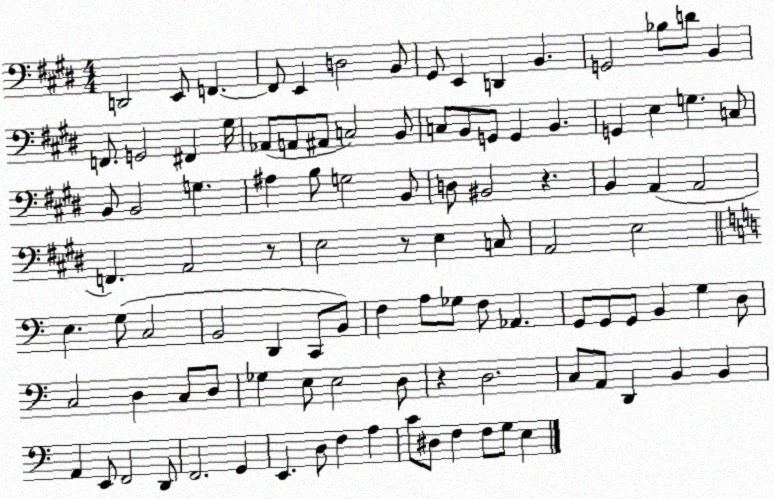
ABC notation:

X:1
T:
M:4/4
L:1/8
K:E clef=bass
=D,,4 E,, =F,,3- | =F,, E,,2 =D,4 B,, | G,, E,,2 =D,,2 B,,3 | =G,,4 _B, =D =B,,2 |
=F,,3/2 =G,,4 ^F,,2 ^G,/2 | (_A,, =A,, ^A,, =C,4) B,, | =C, B,, =G,, =G,,2 B,,3 | =G,,2 E,2 =G,3 =C, |
B,, B,,4 =G,3 | ^A,2 B, =G,4 B,, | =D, ^B,,4 z3 | B,,2 (A,,2 A,,4 |
=F,,3) A,,4 z | E,4 z E,2 =C, | A,,4 E,4 ||
K:C clef=bass
E,3 (G, C,4 | B,,4 D,,2 C,, B,,) | F,2 A, _G, F, _A,,3 | G,, G,, G,, B,,2 G,2 D, |
C,4 D,2 C, D, | _G,2 E, E,4 D, | z2 D,6 | C, A,, D,,2 B,,2 B,,2 |
A,,2 E,, F,,4 D,, | F,,6 G,,2 | E,,3 D, F,2 A,2 | C ^D, F,2 F, G, E,2 |]